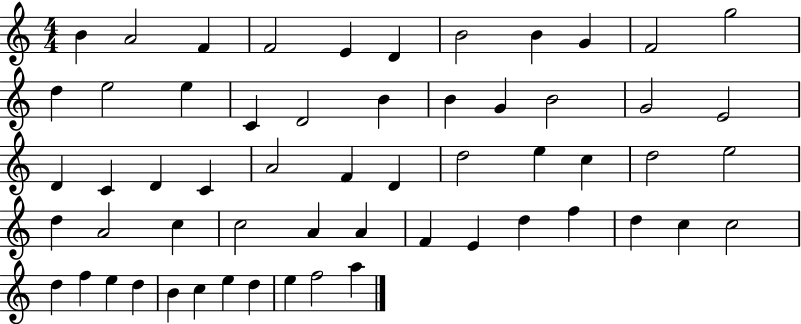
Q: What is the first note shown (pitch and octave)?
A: B4